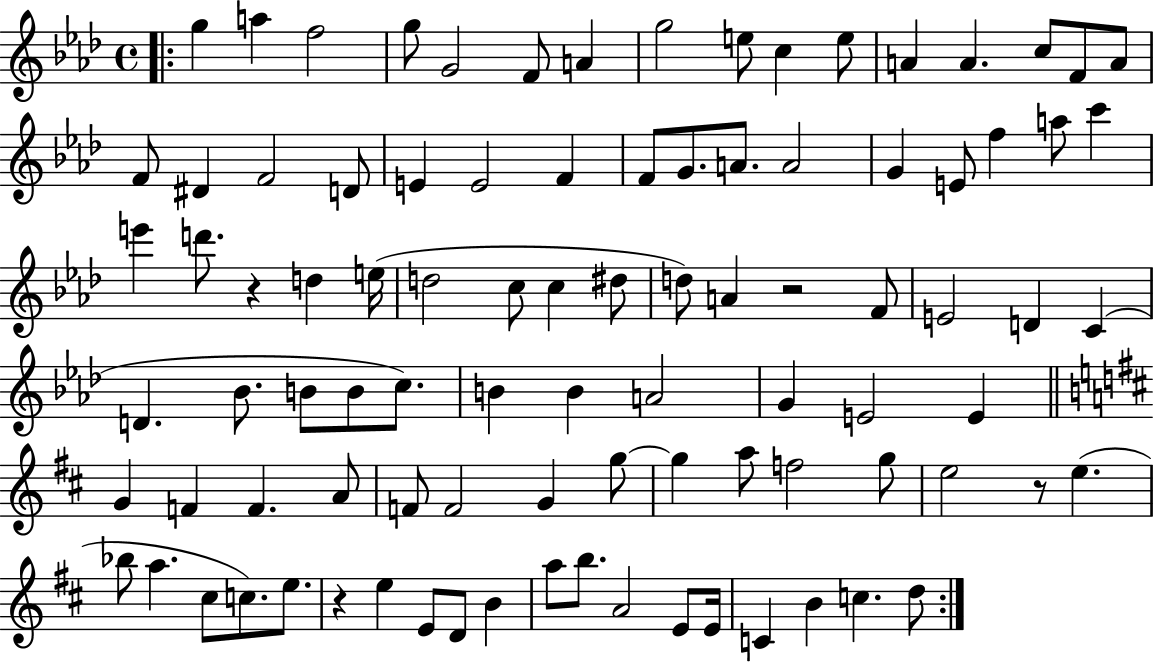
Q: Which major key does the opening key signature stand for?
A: Ab major